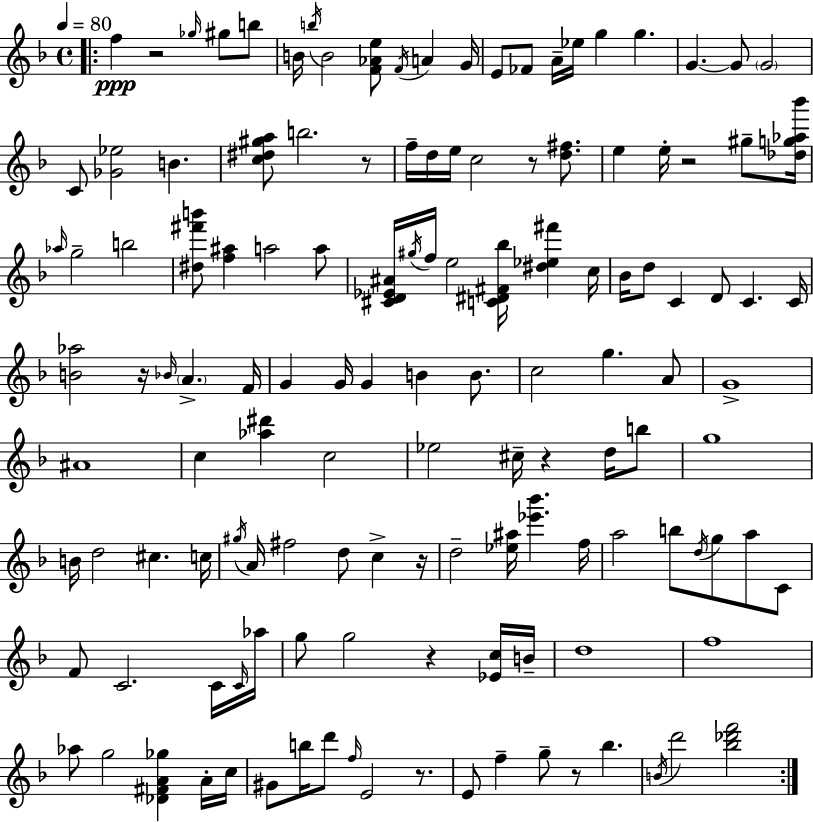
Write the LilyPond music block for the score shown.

{
  \clef treble
  \time 4/4
  \defaultTimeSignature
  \key d \minor
  \tempo 4 = 80
  \repeat volta 2 { \bar ".|:" f''4\ppp r2 \grace { ges''16 } gis''8 b''8 | b'16 \acciaccatura { b''16 } b'2 <f' aes' e''>8 \acciaccatura { f'16 } a'4 g'16 | e'8 fes'8 a'16-- ees''16 g''4 g''4. | g'4.~ g'8 \parenthesize g'2 | \break c'8 <ges' ees''>2 b'4. | <c'' dis'' gis'' a''>8 b''2. r8 | f''16-- d''16 e''16 c''2 r8 <d'' fis''>8. | e''4 e''16-. r2 gis''8-- <des'' g'' aes'' bes'''>16 | \break \grace { aes''16 } g''2-- b''2 | <dis'' fis''' b'''>8 <f'' ais''>4 a''2 a''8 | <cis' d' ees' ais'>16 \acciaccatura { gis''16 } f''16 e''2 <c' dis' fis' bes''>16 <dis'' ees'' fis'''>4 c''16 | bes'16 d''8 c'4 d'8 c'4. c'16 | \break <b' aes''>2 r16 \grace { bes'16 } \parenthesize a'4.-> f'16 | g'4 g'16 g'4 b'4 b'8. | c''2 g''4. a'8 | g'1-> | \break ais'1 | c''4 <aes'' dis'''>4 c''2 | ees''2 cis''16-- r4 d''16 b''8 | g''1 | \break b'16 d''2 cis''4. c''16 | \acciaccatura { gis''16 } a'16 fis''2 d''8 c''4-> r16 | d''2-- <ees'' ais''>16 <ees''' bes'''>4. f''16 | a''2 b''8 \acciaccatura { d''16 } g''8 a''8 c'8 | \break f'8 c'2. c'16 \grace { c'16 } aes''16 | g''8 g''2 r4 <ees' c''>16 b'16-- | d''1 | f''1 | \break aes''8 g''2 <des' fis' a' ges''>4 a'16-. c''16 | gis'8 b''16 d'''8 \grace { f''16 } e'2 r8. | e'8 f''4-- g''8-- r8 bes''4. | \acciaccatura { b'16 } d'''2 <bes'' des''' f'''>2 | \break }
}